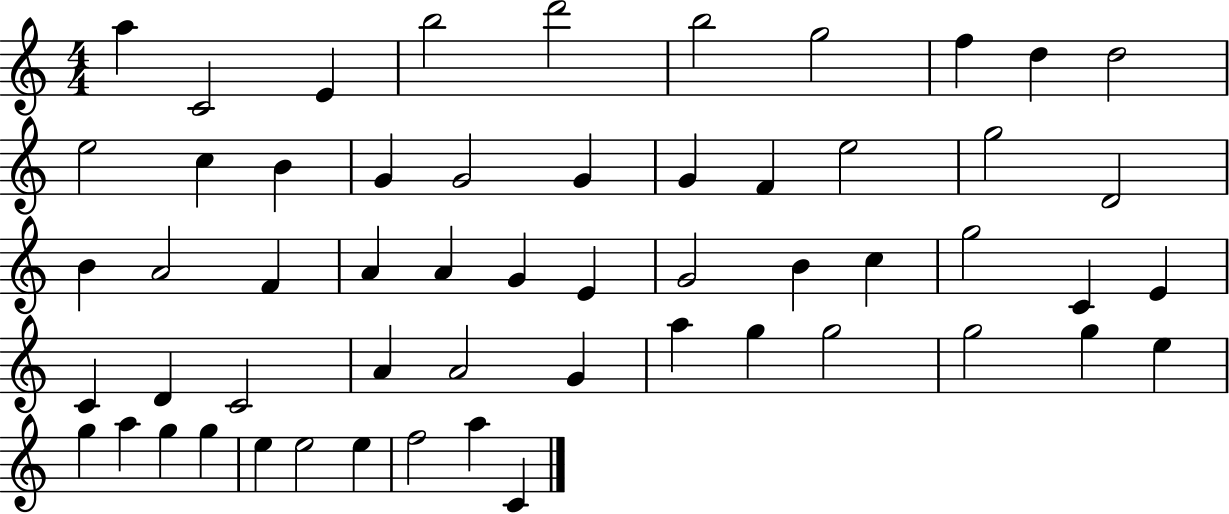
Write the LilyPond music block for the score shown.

{
  \clef treble
  \numericTimeSignature
  \time 4/4
  \key c \major
  a''4 c'2 e'4 | b''2 d'''2 | b''2 g''2 | f''4 d''4 d''2 | \break e''2 c''4 b'4 | g'4 g'2 g'4 | g'4 f'4 e''2 | g''2 d'2 | \break b'4 a'2 f'4 | a'4 a'4 g'4 e'4 | g'2 b'4 c''4 | g''2 c'4 e'4 | \break c'4 d'4 c'2 | a'4 a'2 g'4 | a''4 g''4 g''2 | g''2 g''4 e''4 | \break g''4 a''4 g''4 g''4 | e''4 e''2 e''4 | f''2 a''4 c'4 | \bar "|."
}